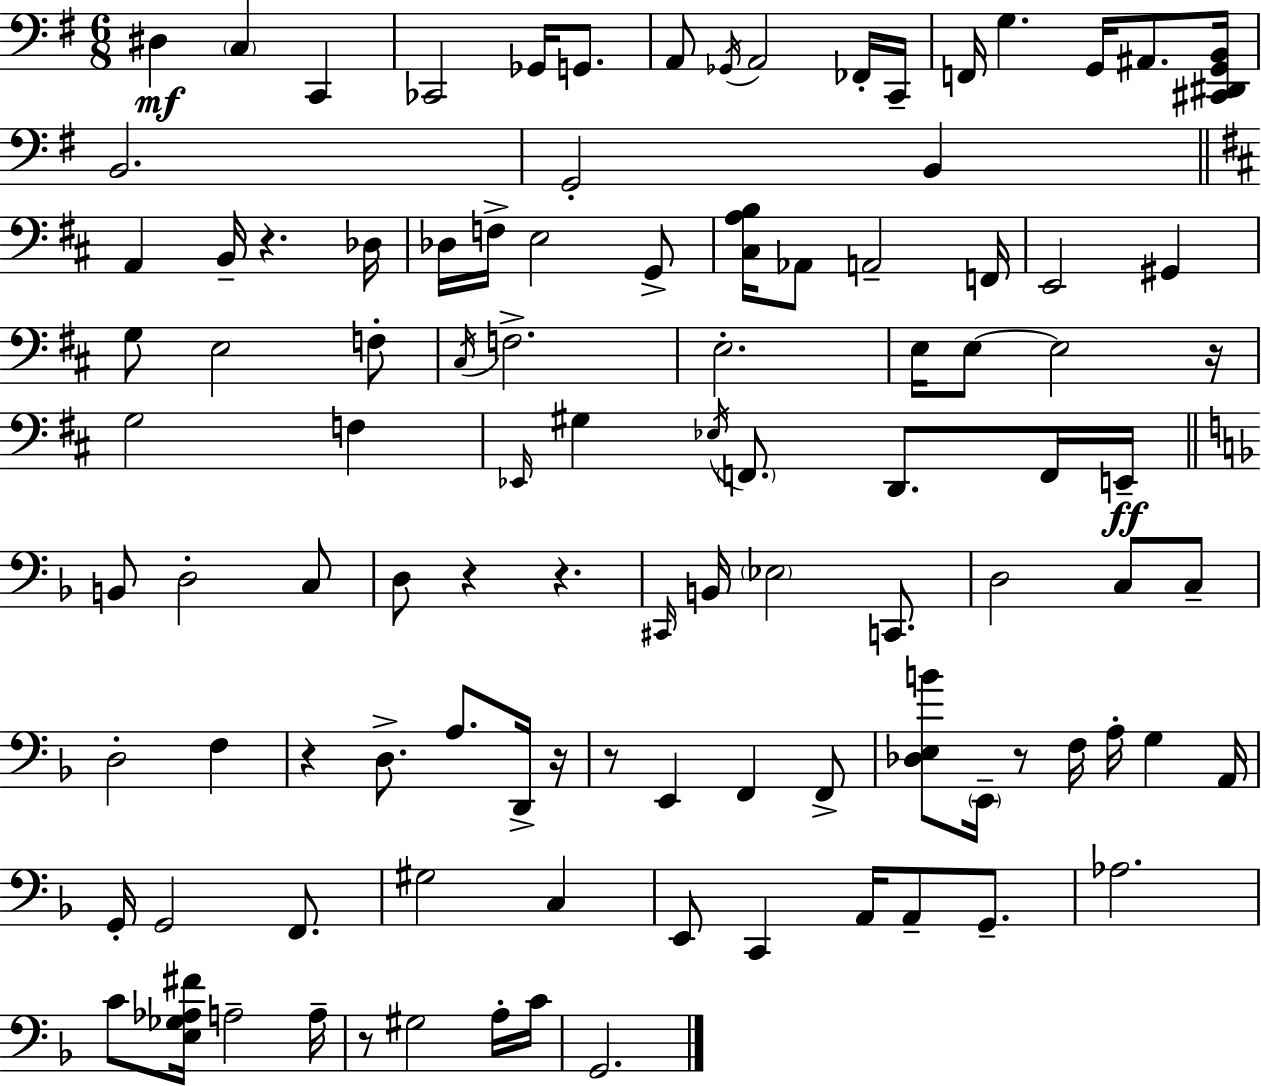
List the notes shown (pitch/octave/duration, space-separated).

D#3/q C3/q C2/q Cb2/h Gb2/s G2/e. A2/e {Gb2/s} A2/h Fb2/s C2/s F2/s G3/q. G2/s A#2/e. [C#2,D#2,G2,B2]/s B2/h. G2/h B2/q A2/q B2/s R/q. Db3/s Db3/s F3/s E3/h G2/e [C#3,A3,B3]/s Ab2/e A2/h F2/s E2/h G#2/q G3/e E3/h F3/e {C#3/s} F3/h. E3/h. E3/s E3/e E3/h R/s G3/h F3/q {Eb2/s} G#3/q {Eb3/s} F2/e. D2/e. F2/s E2/s B2/e D3/h C3/e D3/e R/q R/q. {C#2/s} B2/s Eb3/h C2/e. D3/h C3/e C3/e D3/h F3/q R/q D3/e. A3/e. D2/s R/s R/e E2/q F2/q F2/e [Db3,E3,B4]/e E2/s R/e F3/s A3/s G3/q A2/s G2/s G2/h F2/e. G#3/h C3/q E2/e C2/q A2/s A2/e G2/e. Ab3/h. C4/e [E3,Gb3,Ab3,F#4]/s A3/h A3/s R/e G#3/h A3/s C4/s G2/h.